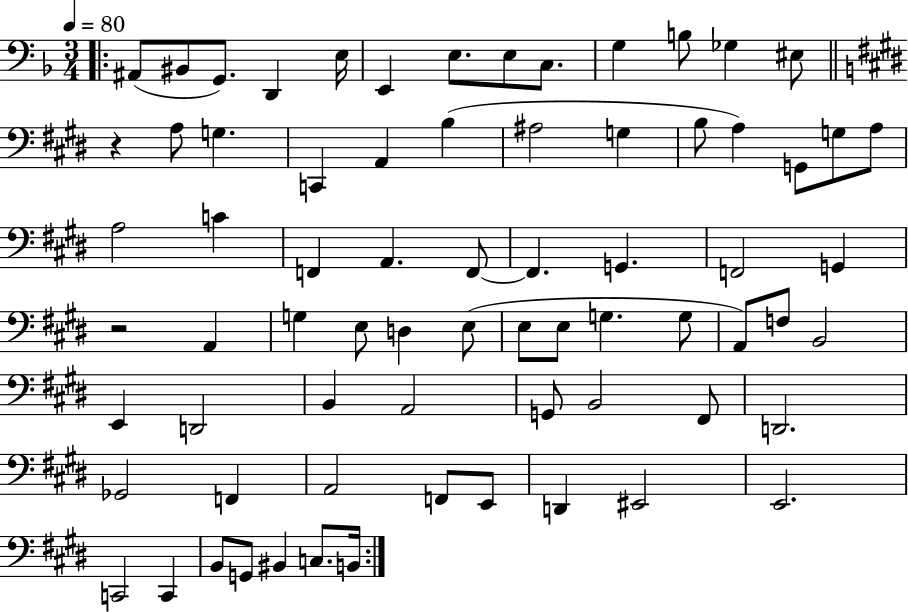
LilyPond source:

{
  \clef bass
  \numericTimeSignature
  \time 3/4
  \key f \major
  \tempo 4 = 80
  \repeat volta 2 { \bar ".|:" ais,8( bis,8 g,8.) d,4 e16 | e,4 e8. e8 c8. | g4 b8 ges4 eis8 | \bar "||" \break \key e \major r4 a8 g4. | c,4 a,4 b4( | ais2 g4 | b8 a4) g,8 g8 a8 | \break a2 c'4 | f,4 a,4. f,8~ | f,4. g,4. | f,2 g,4 | \break r2 a,4 | g4 e8 d4 e8( | e8 e8 g4. g8 | a,8) f8 b,2 | \break e,4 d,2 | b,4 a,2 | g,8 b,2 fis,8 | d,2. | \break ges,2 f,4 | a,2 f,8 e,8 | d,4 eis,2 | e,2. | \break c,2 c,4 | b,8 g,8 bis,4 c8. b,16 | }
}